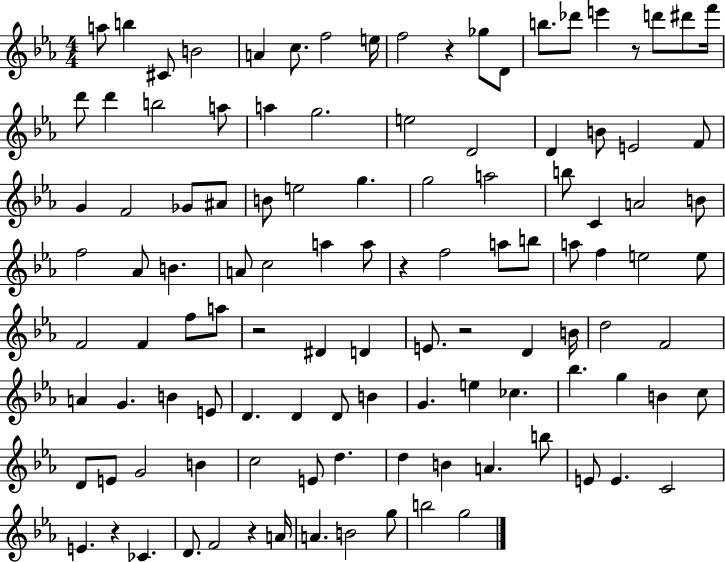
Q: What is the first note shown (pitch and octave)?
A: A5